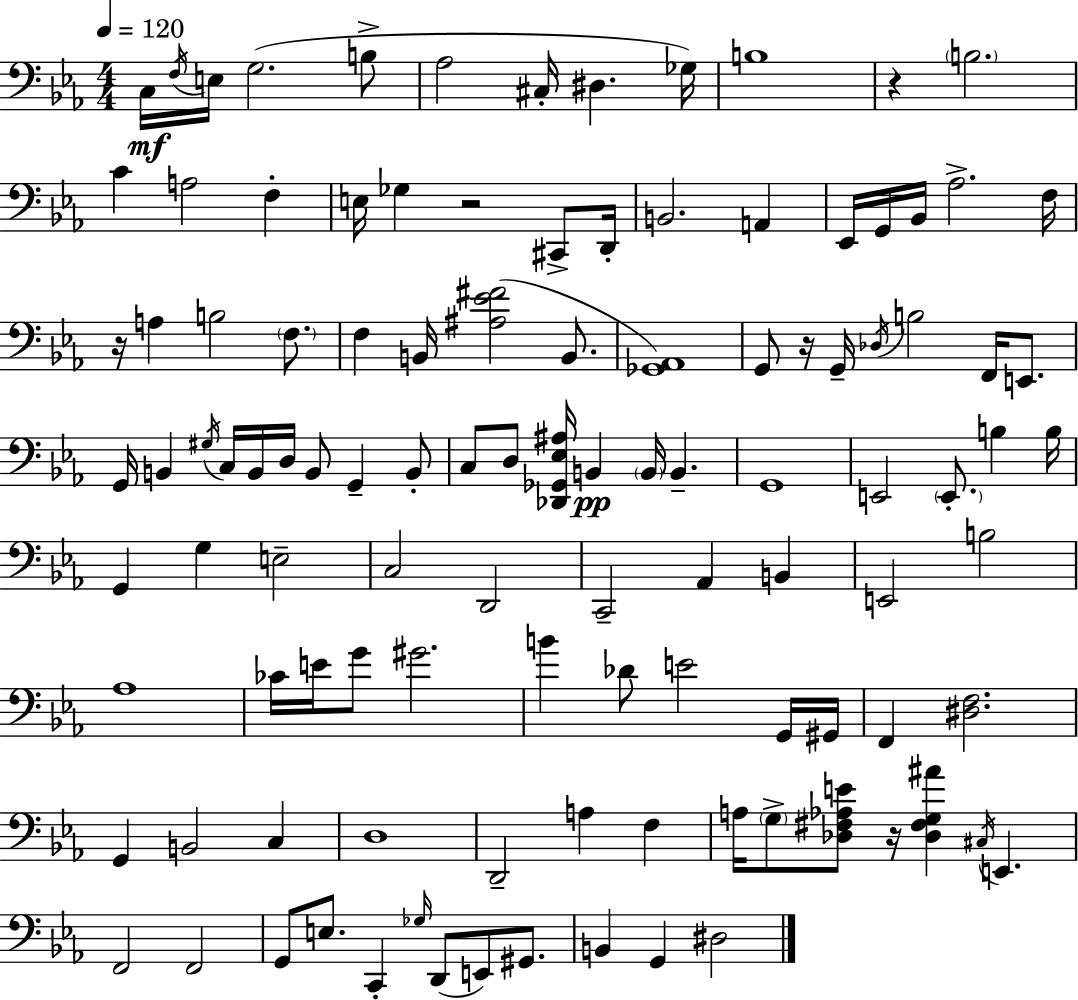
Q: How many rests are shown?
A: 5